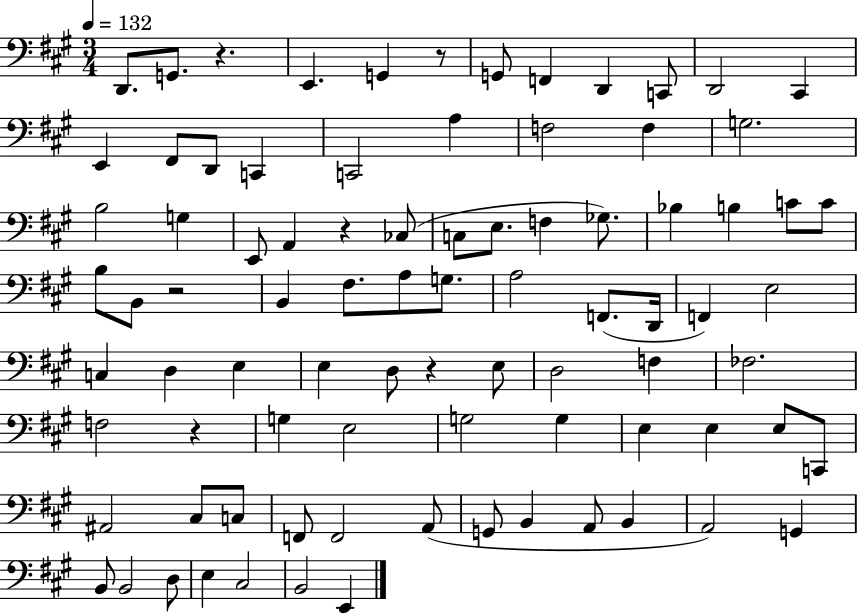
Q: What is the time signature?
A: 3/4